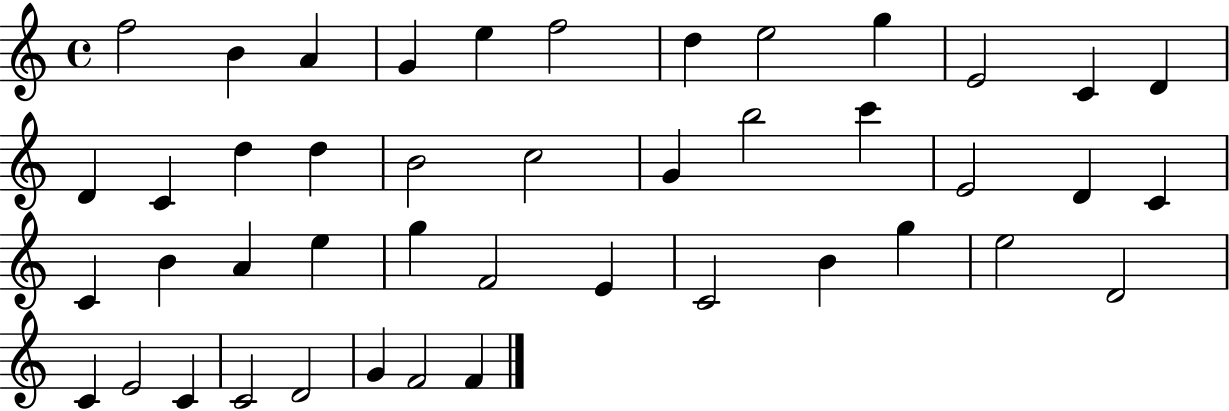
X:1
T:
M:C
L:1/8
K:C
f4 B2 A2 | G2 e2 f4 | d2 e4 g2 | E4 C2 D2 |
D2 C2 d2 d2 | B4 c4 | G2 b4 c'2 | E4 D2 C2 |
C2 B2 A2 e2 | g2 F4 E2 | C4 B2 g2 | e4 D4 |
C2 E4 C2 | C4 D4 | G2 F4 F2 |]